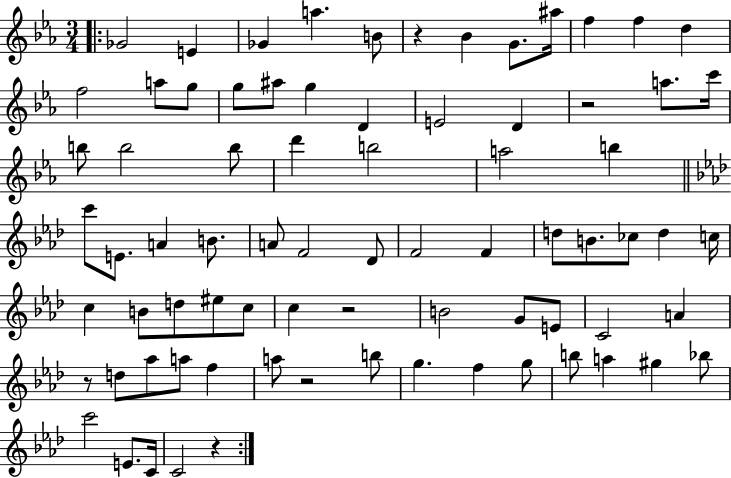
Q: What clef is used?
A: treble